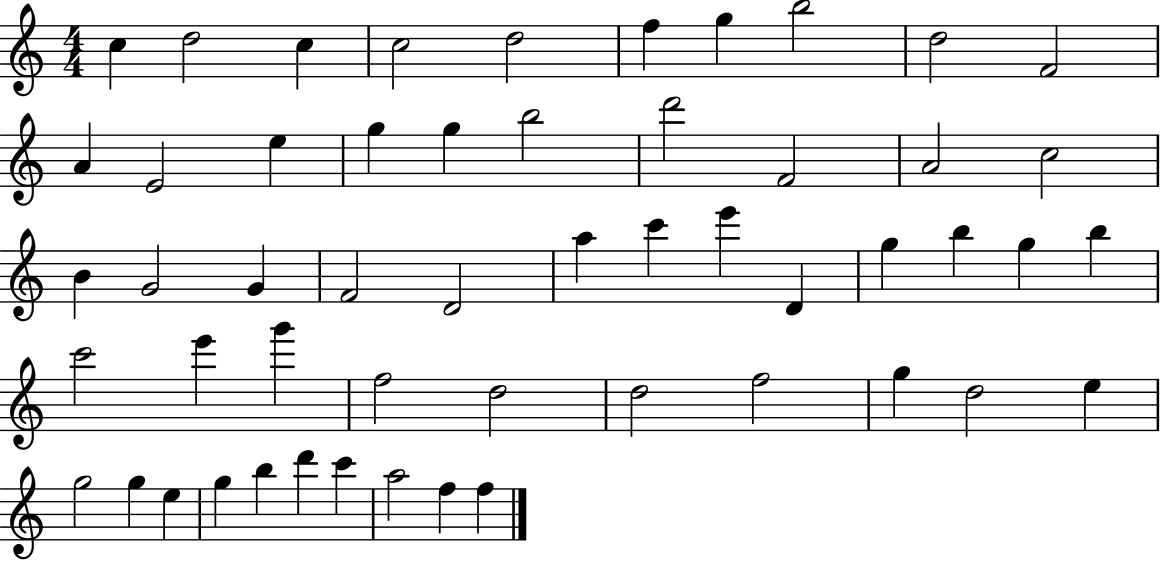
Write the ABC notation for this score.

X:1
T:
M:4/4
L:1/8
K:C
c2 d4 c2 | c4 d4 | f2 g2 b4 | d4 F4 |
A2 E4 e2 | g2 g2 b4 | d'4 F4 | A4 c4 |
B2 G4 G2 | F4 D4 | a2 c'2 e'2 D2 | g2 b2 g2 b2 |
c'4 e'2 g'2 | f4 d4 | d4 f4 | g2 d4 e2 |
g4 g2 e2 | g2 b2 d'2 c'2 | a4 f2 f2 |]